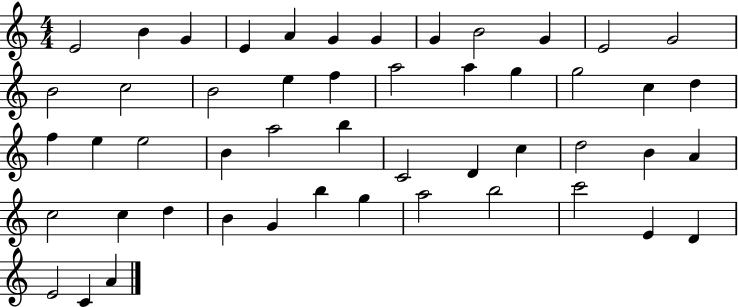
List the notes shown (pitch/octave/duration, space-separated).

E4/h B4/q G4/q E4/q A4/q G4/q G4/q G4/q B4/h G4/q E4/h G4/h B4/h C5/h B4/h E5/q F5/q A5/h A5/q G5/q G5/h C5/q D5/q F5/q E5/q E5/h B4/q A5/h B5/q C4/h D4/q C5/q D5/h B4/q A4/q C5/h C5/q D5/q B4/q G4/q B5/q G5/q A5/h B5/h C6/h E4/q D4/q E4/h C4/q A4/q